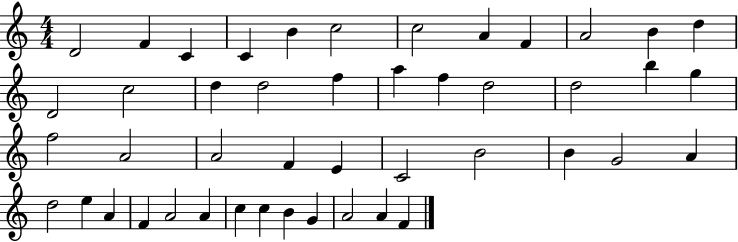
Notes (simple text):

D4/h F4/q C4/q C4/q B4/q C5/h C5/h A4/q F4/q A4/h B4/q D5/q D4/h C5/h D5/q D5/h F5/q A5/q F5/q D5/h D5/h B5/q G5/q F5/h A4/h A4/h F4/q E4/q C4/h B4/h B4/q G4/h A4/q D5/h E5/q A4/q F4/q A4/h A4/q C5/q C5/q B4/q G4/q A4/h A4/q F4/q